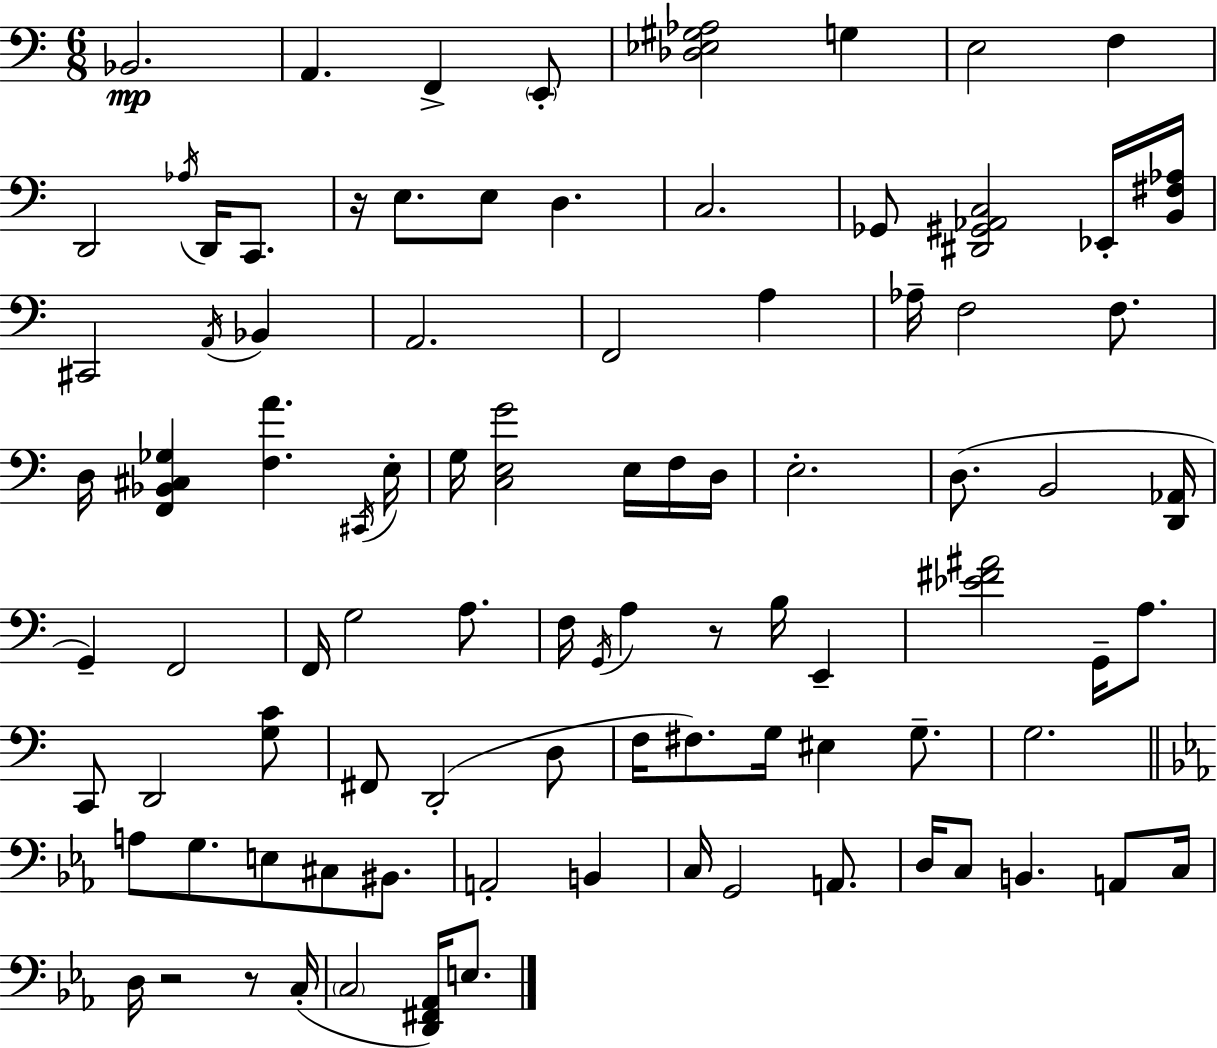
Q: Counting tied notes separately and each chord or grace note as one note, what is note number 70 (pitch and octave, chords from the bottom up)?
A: G3